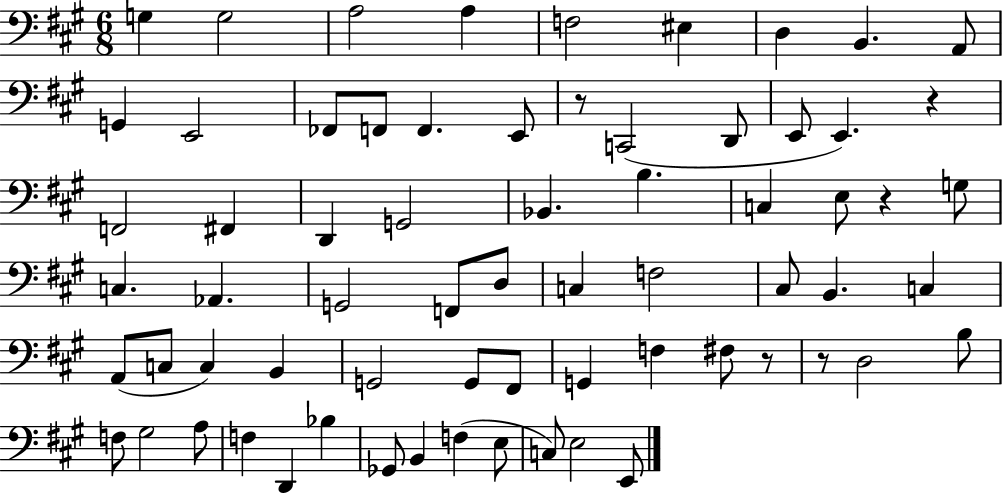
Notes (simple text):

G3/q G3/h A3/h A3/q F3/h E#3/q D3/q B2/q. A2/e G2/q E2/h Fb2/e F2/e F2/q. E2/e R/e C2/h D2/e E2/e E2/q. R/q F2/h F#2/q D2/q G2/h Bb2/q. B3/q. C3/q E3/e R/q G3/e C3/q. Ab2/q. G2/h F2/e D3/e C3/q F3/h C#3/e B2/q. C3/q A2/e C3/e C3/q B2/q G2/h G2/e F#2/e G2/q F3/q F#3/e R/e R/e D3/h B3/e F3/e G#3/h A3/e F3/q D2/q Bb3/q Gb2/e B2/q F3/q E3/e C3/e E3/h E2/e